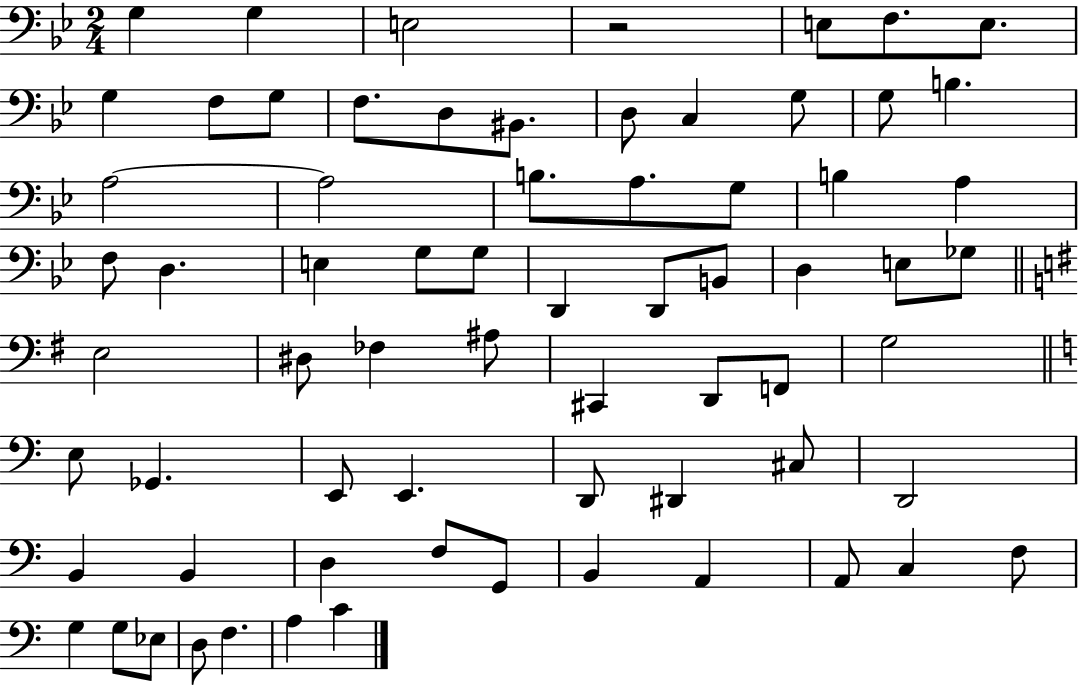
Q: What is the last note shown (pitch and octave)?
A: C4